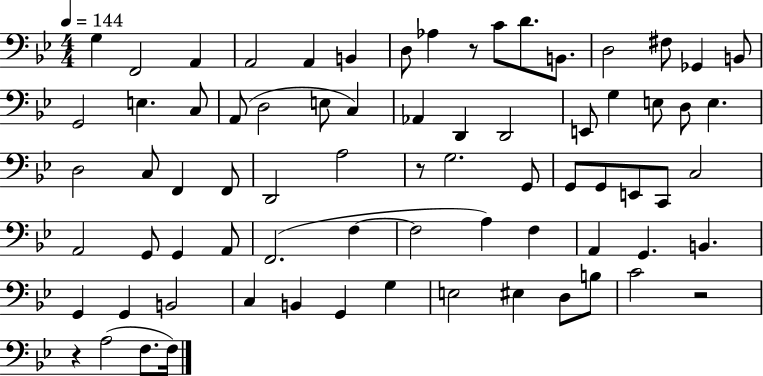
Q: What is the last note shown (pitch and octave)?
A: F3